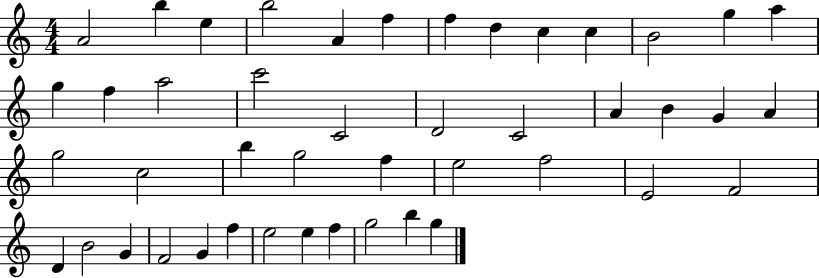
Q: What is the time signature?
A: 4/4